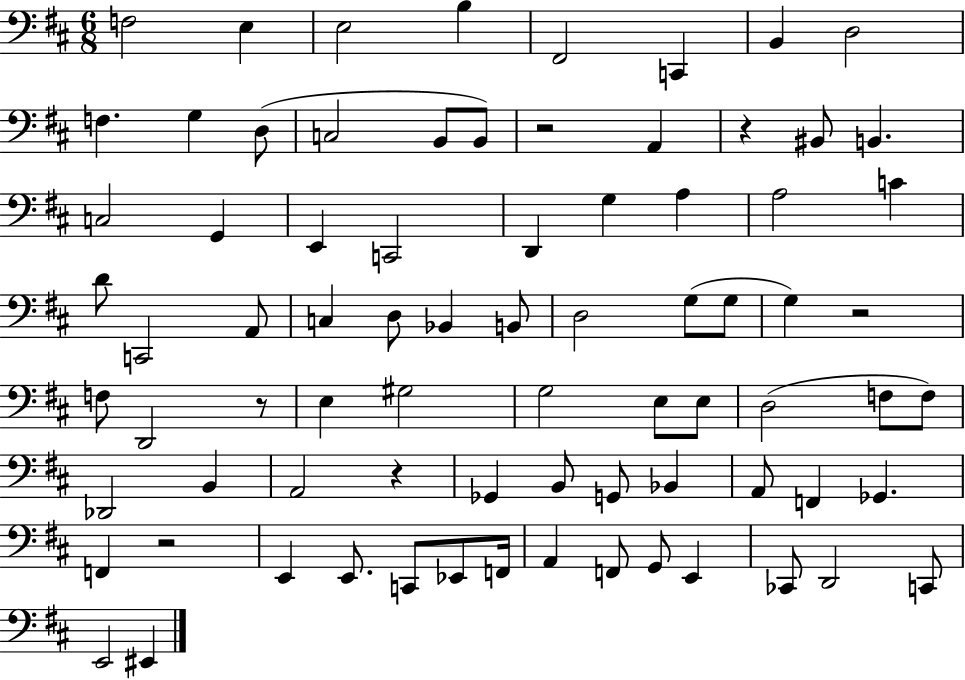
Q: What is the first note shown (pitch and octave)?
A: F3